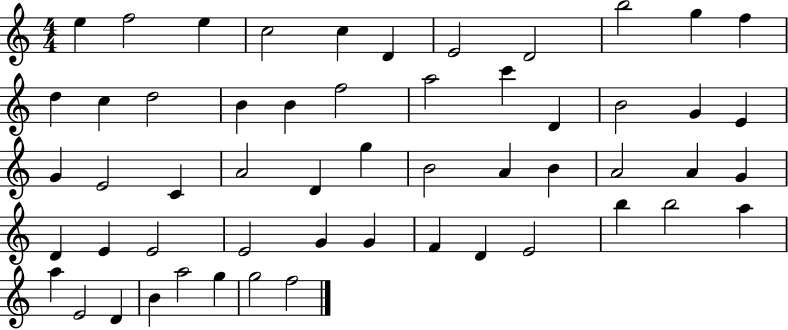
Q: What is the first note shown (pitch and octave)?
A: E5